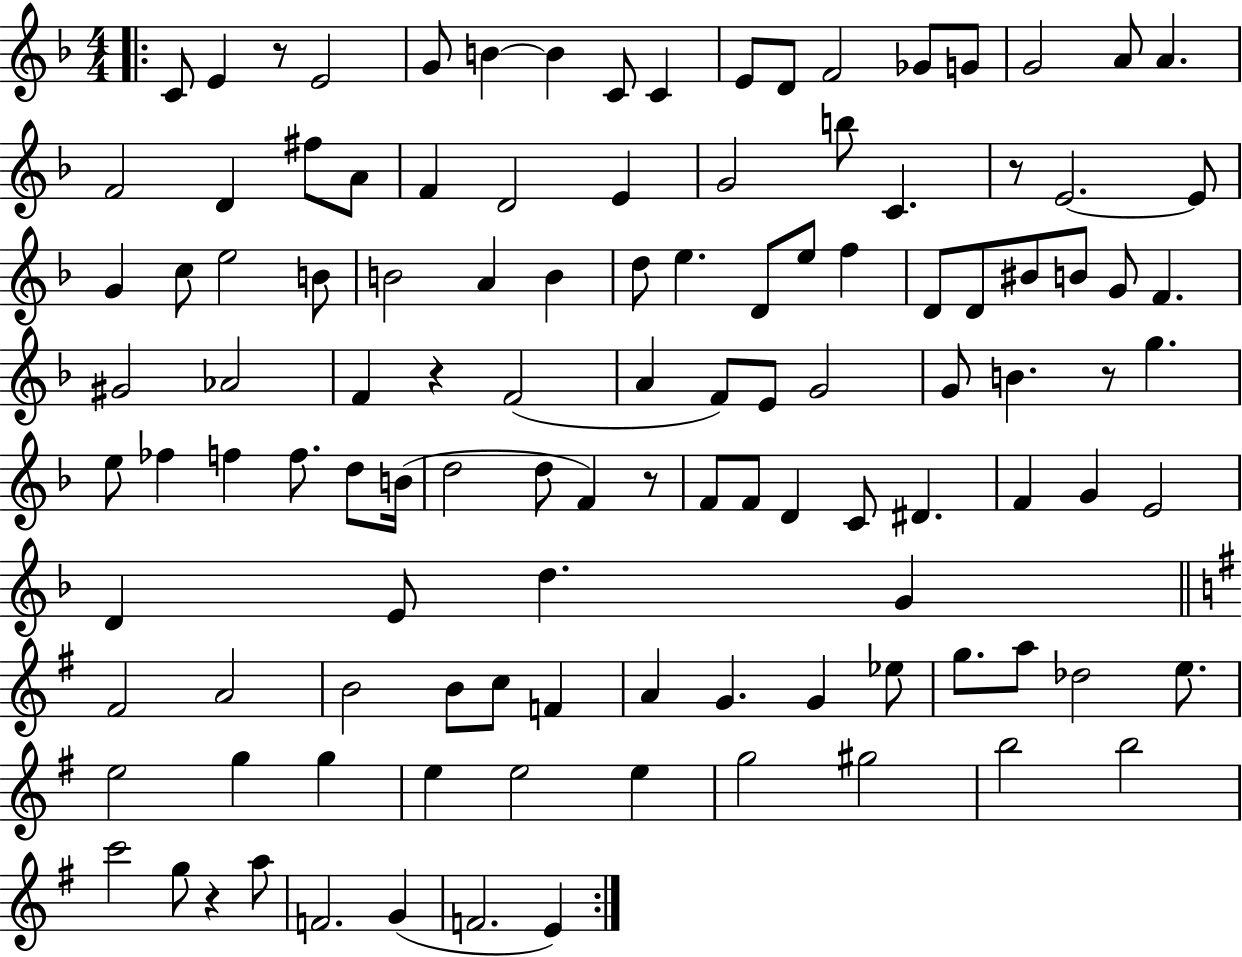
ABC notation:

X:1
T:
M:4/4
L:1/8
K:F
|: C E2 z E4 | G =B2- =B2 C C2 | E D F4 _G =G | G4 A A3 |
F4 D2 ^f A | F2 D4 E2 | G4 =b C3 | z E6- E |
G2 c e4 =B | =B4 A2 =B2 | d e3 D e f2 | D D ^B =B G F3 |
^G4 _A4 | F2 z2 (F4 | A2 F) E G4 | G =B3 z g3 |
e _f2 =f2 =f3/2 d (=B/2 | d4 d F2) z | F F D2 C ^D3 | F2 G2 E4 |
D2 E d3 G2 ||
K:Em
F4 A4 | B4 B c =F2 | A2 G3 G2 _e | g3/2 a _d4 e3/2 |
e4 g2 g2 | e2 e4 e2 | g4 ^g4 | b4 b4 |
c'4 g z2 a | =F6 (G2 | =F6 E2) :|